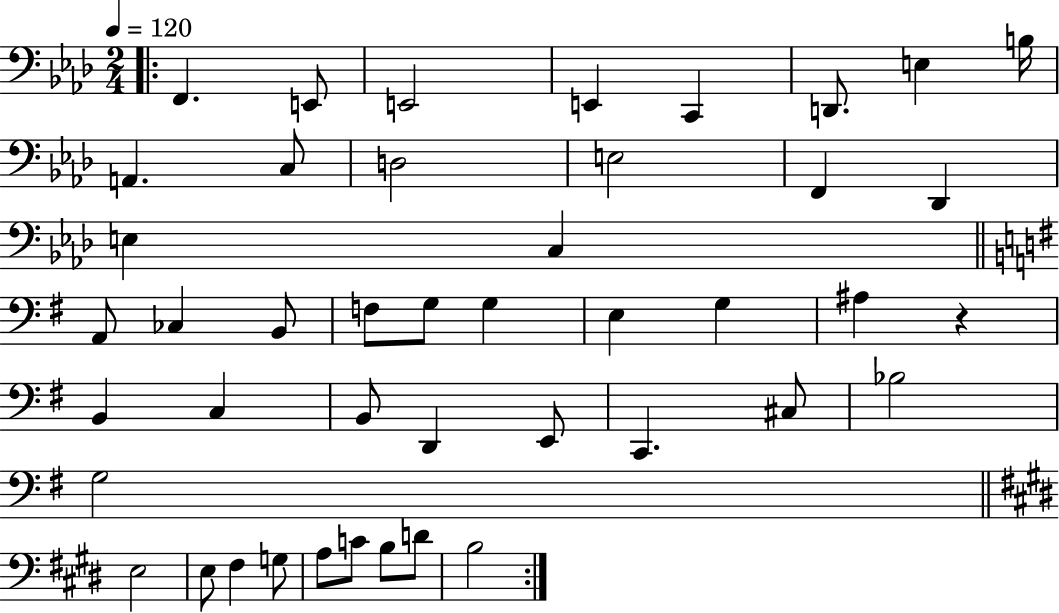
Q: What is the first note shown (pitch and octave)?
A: F2